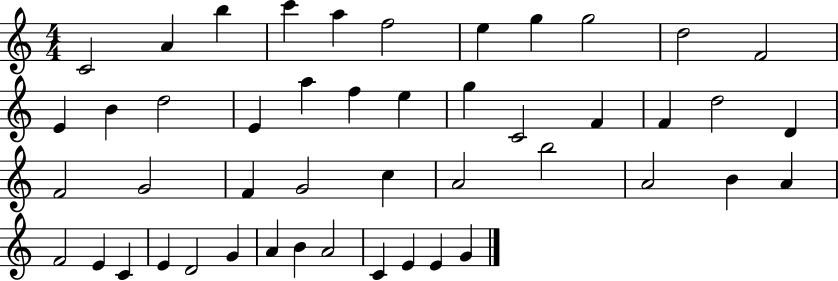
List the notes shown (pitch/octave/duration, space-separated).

C4/h A4/q B5/q C6/q A5/q F5/h E5/q G5/q G5/h D5/h F4/h E4/q B4/q D5/h E4/q A5/q F5/q E5/q G5/q C4/h F4/q F4/q D5/h D4/q F4/h G4/h F4/q G4/h C5/q A4/h B5/h A4/h B4/q A4/q F4/h E4/q C4/q E4/q D4/h G4/q A4/q B4/q A4/h C4/q E4/q E4/q G4/q